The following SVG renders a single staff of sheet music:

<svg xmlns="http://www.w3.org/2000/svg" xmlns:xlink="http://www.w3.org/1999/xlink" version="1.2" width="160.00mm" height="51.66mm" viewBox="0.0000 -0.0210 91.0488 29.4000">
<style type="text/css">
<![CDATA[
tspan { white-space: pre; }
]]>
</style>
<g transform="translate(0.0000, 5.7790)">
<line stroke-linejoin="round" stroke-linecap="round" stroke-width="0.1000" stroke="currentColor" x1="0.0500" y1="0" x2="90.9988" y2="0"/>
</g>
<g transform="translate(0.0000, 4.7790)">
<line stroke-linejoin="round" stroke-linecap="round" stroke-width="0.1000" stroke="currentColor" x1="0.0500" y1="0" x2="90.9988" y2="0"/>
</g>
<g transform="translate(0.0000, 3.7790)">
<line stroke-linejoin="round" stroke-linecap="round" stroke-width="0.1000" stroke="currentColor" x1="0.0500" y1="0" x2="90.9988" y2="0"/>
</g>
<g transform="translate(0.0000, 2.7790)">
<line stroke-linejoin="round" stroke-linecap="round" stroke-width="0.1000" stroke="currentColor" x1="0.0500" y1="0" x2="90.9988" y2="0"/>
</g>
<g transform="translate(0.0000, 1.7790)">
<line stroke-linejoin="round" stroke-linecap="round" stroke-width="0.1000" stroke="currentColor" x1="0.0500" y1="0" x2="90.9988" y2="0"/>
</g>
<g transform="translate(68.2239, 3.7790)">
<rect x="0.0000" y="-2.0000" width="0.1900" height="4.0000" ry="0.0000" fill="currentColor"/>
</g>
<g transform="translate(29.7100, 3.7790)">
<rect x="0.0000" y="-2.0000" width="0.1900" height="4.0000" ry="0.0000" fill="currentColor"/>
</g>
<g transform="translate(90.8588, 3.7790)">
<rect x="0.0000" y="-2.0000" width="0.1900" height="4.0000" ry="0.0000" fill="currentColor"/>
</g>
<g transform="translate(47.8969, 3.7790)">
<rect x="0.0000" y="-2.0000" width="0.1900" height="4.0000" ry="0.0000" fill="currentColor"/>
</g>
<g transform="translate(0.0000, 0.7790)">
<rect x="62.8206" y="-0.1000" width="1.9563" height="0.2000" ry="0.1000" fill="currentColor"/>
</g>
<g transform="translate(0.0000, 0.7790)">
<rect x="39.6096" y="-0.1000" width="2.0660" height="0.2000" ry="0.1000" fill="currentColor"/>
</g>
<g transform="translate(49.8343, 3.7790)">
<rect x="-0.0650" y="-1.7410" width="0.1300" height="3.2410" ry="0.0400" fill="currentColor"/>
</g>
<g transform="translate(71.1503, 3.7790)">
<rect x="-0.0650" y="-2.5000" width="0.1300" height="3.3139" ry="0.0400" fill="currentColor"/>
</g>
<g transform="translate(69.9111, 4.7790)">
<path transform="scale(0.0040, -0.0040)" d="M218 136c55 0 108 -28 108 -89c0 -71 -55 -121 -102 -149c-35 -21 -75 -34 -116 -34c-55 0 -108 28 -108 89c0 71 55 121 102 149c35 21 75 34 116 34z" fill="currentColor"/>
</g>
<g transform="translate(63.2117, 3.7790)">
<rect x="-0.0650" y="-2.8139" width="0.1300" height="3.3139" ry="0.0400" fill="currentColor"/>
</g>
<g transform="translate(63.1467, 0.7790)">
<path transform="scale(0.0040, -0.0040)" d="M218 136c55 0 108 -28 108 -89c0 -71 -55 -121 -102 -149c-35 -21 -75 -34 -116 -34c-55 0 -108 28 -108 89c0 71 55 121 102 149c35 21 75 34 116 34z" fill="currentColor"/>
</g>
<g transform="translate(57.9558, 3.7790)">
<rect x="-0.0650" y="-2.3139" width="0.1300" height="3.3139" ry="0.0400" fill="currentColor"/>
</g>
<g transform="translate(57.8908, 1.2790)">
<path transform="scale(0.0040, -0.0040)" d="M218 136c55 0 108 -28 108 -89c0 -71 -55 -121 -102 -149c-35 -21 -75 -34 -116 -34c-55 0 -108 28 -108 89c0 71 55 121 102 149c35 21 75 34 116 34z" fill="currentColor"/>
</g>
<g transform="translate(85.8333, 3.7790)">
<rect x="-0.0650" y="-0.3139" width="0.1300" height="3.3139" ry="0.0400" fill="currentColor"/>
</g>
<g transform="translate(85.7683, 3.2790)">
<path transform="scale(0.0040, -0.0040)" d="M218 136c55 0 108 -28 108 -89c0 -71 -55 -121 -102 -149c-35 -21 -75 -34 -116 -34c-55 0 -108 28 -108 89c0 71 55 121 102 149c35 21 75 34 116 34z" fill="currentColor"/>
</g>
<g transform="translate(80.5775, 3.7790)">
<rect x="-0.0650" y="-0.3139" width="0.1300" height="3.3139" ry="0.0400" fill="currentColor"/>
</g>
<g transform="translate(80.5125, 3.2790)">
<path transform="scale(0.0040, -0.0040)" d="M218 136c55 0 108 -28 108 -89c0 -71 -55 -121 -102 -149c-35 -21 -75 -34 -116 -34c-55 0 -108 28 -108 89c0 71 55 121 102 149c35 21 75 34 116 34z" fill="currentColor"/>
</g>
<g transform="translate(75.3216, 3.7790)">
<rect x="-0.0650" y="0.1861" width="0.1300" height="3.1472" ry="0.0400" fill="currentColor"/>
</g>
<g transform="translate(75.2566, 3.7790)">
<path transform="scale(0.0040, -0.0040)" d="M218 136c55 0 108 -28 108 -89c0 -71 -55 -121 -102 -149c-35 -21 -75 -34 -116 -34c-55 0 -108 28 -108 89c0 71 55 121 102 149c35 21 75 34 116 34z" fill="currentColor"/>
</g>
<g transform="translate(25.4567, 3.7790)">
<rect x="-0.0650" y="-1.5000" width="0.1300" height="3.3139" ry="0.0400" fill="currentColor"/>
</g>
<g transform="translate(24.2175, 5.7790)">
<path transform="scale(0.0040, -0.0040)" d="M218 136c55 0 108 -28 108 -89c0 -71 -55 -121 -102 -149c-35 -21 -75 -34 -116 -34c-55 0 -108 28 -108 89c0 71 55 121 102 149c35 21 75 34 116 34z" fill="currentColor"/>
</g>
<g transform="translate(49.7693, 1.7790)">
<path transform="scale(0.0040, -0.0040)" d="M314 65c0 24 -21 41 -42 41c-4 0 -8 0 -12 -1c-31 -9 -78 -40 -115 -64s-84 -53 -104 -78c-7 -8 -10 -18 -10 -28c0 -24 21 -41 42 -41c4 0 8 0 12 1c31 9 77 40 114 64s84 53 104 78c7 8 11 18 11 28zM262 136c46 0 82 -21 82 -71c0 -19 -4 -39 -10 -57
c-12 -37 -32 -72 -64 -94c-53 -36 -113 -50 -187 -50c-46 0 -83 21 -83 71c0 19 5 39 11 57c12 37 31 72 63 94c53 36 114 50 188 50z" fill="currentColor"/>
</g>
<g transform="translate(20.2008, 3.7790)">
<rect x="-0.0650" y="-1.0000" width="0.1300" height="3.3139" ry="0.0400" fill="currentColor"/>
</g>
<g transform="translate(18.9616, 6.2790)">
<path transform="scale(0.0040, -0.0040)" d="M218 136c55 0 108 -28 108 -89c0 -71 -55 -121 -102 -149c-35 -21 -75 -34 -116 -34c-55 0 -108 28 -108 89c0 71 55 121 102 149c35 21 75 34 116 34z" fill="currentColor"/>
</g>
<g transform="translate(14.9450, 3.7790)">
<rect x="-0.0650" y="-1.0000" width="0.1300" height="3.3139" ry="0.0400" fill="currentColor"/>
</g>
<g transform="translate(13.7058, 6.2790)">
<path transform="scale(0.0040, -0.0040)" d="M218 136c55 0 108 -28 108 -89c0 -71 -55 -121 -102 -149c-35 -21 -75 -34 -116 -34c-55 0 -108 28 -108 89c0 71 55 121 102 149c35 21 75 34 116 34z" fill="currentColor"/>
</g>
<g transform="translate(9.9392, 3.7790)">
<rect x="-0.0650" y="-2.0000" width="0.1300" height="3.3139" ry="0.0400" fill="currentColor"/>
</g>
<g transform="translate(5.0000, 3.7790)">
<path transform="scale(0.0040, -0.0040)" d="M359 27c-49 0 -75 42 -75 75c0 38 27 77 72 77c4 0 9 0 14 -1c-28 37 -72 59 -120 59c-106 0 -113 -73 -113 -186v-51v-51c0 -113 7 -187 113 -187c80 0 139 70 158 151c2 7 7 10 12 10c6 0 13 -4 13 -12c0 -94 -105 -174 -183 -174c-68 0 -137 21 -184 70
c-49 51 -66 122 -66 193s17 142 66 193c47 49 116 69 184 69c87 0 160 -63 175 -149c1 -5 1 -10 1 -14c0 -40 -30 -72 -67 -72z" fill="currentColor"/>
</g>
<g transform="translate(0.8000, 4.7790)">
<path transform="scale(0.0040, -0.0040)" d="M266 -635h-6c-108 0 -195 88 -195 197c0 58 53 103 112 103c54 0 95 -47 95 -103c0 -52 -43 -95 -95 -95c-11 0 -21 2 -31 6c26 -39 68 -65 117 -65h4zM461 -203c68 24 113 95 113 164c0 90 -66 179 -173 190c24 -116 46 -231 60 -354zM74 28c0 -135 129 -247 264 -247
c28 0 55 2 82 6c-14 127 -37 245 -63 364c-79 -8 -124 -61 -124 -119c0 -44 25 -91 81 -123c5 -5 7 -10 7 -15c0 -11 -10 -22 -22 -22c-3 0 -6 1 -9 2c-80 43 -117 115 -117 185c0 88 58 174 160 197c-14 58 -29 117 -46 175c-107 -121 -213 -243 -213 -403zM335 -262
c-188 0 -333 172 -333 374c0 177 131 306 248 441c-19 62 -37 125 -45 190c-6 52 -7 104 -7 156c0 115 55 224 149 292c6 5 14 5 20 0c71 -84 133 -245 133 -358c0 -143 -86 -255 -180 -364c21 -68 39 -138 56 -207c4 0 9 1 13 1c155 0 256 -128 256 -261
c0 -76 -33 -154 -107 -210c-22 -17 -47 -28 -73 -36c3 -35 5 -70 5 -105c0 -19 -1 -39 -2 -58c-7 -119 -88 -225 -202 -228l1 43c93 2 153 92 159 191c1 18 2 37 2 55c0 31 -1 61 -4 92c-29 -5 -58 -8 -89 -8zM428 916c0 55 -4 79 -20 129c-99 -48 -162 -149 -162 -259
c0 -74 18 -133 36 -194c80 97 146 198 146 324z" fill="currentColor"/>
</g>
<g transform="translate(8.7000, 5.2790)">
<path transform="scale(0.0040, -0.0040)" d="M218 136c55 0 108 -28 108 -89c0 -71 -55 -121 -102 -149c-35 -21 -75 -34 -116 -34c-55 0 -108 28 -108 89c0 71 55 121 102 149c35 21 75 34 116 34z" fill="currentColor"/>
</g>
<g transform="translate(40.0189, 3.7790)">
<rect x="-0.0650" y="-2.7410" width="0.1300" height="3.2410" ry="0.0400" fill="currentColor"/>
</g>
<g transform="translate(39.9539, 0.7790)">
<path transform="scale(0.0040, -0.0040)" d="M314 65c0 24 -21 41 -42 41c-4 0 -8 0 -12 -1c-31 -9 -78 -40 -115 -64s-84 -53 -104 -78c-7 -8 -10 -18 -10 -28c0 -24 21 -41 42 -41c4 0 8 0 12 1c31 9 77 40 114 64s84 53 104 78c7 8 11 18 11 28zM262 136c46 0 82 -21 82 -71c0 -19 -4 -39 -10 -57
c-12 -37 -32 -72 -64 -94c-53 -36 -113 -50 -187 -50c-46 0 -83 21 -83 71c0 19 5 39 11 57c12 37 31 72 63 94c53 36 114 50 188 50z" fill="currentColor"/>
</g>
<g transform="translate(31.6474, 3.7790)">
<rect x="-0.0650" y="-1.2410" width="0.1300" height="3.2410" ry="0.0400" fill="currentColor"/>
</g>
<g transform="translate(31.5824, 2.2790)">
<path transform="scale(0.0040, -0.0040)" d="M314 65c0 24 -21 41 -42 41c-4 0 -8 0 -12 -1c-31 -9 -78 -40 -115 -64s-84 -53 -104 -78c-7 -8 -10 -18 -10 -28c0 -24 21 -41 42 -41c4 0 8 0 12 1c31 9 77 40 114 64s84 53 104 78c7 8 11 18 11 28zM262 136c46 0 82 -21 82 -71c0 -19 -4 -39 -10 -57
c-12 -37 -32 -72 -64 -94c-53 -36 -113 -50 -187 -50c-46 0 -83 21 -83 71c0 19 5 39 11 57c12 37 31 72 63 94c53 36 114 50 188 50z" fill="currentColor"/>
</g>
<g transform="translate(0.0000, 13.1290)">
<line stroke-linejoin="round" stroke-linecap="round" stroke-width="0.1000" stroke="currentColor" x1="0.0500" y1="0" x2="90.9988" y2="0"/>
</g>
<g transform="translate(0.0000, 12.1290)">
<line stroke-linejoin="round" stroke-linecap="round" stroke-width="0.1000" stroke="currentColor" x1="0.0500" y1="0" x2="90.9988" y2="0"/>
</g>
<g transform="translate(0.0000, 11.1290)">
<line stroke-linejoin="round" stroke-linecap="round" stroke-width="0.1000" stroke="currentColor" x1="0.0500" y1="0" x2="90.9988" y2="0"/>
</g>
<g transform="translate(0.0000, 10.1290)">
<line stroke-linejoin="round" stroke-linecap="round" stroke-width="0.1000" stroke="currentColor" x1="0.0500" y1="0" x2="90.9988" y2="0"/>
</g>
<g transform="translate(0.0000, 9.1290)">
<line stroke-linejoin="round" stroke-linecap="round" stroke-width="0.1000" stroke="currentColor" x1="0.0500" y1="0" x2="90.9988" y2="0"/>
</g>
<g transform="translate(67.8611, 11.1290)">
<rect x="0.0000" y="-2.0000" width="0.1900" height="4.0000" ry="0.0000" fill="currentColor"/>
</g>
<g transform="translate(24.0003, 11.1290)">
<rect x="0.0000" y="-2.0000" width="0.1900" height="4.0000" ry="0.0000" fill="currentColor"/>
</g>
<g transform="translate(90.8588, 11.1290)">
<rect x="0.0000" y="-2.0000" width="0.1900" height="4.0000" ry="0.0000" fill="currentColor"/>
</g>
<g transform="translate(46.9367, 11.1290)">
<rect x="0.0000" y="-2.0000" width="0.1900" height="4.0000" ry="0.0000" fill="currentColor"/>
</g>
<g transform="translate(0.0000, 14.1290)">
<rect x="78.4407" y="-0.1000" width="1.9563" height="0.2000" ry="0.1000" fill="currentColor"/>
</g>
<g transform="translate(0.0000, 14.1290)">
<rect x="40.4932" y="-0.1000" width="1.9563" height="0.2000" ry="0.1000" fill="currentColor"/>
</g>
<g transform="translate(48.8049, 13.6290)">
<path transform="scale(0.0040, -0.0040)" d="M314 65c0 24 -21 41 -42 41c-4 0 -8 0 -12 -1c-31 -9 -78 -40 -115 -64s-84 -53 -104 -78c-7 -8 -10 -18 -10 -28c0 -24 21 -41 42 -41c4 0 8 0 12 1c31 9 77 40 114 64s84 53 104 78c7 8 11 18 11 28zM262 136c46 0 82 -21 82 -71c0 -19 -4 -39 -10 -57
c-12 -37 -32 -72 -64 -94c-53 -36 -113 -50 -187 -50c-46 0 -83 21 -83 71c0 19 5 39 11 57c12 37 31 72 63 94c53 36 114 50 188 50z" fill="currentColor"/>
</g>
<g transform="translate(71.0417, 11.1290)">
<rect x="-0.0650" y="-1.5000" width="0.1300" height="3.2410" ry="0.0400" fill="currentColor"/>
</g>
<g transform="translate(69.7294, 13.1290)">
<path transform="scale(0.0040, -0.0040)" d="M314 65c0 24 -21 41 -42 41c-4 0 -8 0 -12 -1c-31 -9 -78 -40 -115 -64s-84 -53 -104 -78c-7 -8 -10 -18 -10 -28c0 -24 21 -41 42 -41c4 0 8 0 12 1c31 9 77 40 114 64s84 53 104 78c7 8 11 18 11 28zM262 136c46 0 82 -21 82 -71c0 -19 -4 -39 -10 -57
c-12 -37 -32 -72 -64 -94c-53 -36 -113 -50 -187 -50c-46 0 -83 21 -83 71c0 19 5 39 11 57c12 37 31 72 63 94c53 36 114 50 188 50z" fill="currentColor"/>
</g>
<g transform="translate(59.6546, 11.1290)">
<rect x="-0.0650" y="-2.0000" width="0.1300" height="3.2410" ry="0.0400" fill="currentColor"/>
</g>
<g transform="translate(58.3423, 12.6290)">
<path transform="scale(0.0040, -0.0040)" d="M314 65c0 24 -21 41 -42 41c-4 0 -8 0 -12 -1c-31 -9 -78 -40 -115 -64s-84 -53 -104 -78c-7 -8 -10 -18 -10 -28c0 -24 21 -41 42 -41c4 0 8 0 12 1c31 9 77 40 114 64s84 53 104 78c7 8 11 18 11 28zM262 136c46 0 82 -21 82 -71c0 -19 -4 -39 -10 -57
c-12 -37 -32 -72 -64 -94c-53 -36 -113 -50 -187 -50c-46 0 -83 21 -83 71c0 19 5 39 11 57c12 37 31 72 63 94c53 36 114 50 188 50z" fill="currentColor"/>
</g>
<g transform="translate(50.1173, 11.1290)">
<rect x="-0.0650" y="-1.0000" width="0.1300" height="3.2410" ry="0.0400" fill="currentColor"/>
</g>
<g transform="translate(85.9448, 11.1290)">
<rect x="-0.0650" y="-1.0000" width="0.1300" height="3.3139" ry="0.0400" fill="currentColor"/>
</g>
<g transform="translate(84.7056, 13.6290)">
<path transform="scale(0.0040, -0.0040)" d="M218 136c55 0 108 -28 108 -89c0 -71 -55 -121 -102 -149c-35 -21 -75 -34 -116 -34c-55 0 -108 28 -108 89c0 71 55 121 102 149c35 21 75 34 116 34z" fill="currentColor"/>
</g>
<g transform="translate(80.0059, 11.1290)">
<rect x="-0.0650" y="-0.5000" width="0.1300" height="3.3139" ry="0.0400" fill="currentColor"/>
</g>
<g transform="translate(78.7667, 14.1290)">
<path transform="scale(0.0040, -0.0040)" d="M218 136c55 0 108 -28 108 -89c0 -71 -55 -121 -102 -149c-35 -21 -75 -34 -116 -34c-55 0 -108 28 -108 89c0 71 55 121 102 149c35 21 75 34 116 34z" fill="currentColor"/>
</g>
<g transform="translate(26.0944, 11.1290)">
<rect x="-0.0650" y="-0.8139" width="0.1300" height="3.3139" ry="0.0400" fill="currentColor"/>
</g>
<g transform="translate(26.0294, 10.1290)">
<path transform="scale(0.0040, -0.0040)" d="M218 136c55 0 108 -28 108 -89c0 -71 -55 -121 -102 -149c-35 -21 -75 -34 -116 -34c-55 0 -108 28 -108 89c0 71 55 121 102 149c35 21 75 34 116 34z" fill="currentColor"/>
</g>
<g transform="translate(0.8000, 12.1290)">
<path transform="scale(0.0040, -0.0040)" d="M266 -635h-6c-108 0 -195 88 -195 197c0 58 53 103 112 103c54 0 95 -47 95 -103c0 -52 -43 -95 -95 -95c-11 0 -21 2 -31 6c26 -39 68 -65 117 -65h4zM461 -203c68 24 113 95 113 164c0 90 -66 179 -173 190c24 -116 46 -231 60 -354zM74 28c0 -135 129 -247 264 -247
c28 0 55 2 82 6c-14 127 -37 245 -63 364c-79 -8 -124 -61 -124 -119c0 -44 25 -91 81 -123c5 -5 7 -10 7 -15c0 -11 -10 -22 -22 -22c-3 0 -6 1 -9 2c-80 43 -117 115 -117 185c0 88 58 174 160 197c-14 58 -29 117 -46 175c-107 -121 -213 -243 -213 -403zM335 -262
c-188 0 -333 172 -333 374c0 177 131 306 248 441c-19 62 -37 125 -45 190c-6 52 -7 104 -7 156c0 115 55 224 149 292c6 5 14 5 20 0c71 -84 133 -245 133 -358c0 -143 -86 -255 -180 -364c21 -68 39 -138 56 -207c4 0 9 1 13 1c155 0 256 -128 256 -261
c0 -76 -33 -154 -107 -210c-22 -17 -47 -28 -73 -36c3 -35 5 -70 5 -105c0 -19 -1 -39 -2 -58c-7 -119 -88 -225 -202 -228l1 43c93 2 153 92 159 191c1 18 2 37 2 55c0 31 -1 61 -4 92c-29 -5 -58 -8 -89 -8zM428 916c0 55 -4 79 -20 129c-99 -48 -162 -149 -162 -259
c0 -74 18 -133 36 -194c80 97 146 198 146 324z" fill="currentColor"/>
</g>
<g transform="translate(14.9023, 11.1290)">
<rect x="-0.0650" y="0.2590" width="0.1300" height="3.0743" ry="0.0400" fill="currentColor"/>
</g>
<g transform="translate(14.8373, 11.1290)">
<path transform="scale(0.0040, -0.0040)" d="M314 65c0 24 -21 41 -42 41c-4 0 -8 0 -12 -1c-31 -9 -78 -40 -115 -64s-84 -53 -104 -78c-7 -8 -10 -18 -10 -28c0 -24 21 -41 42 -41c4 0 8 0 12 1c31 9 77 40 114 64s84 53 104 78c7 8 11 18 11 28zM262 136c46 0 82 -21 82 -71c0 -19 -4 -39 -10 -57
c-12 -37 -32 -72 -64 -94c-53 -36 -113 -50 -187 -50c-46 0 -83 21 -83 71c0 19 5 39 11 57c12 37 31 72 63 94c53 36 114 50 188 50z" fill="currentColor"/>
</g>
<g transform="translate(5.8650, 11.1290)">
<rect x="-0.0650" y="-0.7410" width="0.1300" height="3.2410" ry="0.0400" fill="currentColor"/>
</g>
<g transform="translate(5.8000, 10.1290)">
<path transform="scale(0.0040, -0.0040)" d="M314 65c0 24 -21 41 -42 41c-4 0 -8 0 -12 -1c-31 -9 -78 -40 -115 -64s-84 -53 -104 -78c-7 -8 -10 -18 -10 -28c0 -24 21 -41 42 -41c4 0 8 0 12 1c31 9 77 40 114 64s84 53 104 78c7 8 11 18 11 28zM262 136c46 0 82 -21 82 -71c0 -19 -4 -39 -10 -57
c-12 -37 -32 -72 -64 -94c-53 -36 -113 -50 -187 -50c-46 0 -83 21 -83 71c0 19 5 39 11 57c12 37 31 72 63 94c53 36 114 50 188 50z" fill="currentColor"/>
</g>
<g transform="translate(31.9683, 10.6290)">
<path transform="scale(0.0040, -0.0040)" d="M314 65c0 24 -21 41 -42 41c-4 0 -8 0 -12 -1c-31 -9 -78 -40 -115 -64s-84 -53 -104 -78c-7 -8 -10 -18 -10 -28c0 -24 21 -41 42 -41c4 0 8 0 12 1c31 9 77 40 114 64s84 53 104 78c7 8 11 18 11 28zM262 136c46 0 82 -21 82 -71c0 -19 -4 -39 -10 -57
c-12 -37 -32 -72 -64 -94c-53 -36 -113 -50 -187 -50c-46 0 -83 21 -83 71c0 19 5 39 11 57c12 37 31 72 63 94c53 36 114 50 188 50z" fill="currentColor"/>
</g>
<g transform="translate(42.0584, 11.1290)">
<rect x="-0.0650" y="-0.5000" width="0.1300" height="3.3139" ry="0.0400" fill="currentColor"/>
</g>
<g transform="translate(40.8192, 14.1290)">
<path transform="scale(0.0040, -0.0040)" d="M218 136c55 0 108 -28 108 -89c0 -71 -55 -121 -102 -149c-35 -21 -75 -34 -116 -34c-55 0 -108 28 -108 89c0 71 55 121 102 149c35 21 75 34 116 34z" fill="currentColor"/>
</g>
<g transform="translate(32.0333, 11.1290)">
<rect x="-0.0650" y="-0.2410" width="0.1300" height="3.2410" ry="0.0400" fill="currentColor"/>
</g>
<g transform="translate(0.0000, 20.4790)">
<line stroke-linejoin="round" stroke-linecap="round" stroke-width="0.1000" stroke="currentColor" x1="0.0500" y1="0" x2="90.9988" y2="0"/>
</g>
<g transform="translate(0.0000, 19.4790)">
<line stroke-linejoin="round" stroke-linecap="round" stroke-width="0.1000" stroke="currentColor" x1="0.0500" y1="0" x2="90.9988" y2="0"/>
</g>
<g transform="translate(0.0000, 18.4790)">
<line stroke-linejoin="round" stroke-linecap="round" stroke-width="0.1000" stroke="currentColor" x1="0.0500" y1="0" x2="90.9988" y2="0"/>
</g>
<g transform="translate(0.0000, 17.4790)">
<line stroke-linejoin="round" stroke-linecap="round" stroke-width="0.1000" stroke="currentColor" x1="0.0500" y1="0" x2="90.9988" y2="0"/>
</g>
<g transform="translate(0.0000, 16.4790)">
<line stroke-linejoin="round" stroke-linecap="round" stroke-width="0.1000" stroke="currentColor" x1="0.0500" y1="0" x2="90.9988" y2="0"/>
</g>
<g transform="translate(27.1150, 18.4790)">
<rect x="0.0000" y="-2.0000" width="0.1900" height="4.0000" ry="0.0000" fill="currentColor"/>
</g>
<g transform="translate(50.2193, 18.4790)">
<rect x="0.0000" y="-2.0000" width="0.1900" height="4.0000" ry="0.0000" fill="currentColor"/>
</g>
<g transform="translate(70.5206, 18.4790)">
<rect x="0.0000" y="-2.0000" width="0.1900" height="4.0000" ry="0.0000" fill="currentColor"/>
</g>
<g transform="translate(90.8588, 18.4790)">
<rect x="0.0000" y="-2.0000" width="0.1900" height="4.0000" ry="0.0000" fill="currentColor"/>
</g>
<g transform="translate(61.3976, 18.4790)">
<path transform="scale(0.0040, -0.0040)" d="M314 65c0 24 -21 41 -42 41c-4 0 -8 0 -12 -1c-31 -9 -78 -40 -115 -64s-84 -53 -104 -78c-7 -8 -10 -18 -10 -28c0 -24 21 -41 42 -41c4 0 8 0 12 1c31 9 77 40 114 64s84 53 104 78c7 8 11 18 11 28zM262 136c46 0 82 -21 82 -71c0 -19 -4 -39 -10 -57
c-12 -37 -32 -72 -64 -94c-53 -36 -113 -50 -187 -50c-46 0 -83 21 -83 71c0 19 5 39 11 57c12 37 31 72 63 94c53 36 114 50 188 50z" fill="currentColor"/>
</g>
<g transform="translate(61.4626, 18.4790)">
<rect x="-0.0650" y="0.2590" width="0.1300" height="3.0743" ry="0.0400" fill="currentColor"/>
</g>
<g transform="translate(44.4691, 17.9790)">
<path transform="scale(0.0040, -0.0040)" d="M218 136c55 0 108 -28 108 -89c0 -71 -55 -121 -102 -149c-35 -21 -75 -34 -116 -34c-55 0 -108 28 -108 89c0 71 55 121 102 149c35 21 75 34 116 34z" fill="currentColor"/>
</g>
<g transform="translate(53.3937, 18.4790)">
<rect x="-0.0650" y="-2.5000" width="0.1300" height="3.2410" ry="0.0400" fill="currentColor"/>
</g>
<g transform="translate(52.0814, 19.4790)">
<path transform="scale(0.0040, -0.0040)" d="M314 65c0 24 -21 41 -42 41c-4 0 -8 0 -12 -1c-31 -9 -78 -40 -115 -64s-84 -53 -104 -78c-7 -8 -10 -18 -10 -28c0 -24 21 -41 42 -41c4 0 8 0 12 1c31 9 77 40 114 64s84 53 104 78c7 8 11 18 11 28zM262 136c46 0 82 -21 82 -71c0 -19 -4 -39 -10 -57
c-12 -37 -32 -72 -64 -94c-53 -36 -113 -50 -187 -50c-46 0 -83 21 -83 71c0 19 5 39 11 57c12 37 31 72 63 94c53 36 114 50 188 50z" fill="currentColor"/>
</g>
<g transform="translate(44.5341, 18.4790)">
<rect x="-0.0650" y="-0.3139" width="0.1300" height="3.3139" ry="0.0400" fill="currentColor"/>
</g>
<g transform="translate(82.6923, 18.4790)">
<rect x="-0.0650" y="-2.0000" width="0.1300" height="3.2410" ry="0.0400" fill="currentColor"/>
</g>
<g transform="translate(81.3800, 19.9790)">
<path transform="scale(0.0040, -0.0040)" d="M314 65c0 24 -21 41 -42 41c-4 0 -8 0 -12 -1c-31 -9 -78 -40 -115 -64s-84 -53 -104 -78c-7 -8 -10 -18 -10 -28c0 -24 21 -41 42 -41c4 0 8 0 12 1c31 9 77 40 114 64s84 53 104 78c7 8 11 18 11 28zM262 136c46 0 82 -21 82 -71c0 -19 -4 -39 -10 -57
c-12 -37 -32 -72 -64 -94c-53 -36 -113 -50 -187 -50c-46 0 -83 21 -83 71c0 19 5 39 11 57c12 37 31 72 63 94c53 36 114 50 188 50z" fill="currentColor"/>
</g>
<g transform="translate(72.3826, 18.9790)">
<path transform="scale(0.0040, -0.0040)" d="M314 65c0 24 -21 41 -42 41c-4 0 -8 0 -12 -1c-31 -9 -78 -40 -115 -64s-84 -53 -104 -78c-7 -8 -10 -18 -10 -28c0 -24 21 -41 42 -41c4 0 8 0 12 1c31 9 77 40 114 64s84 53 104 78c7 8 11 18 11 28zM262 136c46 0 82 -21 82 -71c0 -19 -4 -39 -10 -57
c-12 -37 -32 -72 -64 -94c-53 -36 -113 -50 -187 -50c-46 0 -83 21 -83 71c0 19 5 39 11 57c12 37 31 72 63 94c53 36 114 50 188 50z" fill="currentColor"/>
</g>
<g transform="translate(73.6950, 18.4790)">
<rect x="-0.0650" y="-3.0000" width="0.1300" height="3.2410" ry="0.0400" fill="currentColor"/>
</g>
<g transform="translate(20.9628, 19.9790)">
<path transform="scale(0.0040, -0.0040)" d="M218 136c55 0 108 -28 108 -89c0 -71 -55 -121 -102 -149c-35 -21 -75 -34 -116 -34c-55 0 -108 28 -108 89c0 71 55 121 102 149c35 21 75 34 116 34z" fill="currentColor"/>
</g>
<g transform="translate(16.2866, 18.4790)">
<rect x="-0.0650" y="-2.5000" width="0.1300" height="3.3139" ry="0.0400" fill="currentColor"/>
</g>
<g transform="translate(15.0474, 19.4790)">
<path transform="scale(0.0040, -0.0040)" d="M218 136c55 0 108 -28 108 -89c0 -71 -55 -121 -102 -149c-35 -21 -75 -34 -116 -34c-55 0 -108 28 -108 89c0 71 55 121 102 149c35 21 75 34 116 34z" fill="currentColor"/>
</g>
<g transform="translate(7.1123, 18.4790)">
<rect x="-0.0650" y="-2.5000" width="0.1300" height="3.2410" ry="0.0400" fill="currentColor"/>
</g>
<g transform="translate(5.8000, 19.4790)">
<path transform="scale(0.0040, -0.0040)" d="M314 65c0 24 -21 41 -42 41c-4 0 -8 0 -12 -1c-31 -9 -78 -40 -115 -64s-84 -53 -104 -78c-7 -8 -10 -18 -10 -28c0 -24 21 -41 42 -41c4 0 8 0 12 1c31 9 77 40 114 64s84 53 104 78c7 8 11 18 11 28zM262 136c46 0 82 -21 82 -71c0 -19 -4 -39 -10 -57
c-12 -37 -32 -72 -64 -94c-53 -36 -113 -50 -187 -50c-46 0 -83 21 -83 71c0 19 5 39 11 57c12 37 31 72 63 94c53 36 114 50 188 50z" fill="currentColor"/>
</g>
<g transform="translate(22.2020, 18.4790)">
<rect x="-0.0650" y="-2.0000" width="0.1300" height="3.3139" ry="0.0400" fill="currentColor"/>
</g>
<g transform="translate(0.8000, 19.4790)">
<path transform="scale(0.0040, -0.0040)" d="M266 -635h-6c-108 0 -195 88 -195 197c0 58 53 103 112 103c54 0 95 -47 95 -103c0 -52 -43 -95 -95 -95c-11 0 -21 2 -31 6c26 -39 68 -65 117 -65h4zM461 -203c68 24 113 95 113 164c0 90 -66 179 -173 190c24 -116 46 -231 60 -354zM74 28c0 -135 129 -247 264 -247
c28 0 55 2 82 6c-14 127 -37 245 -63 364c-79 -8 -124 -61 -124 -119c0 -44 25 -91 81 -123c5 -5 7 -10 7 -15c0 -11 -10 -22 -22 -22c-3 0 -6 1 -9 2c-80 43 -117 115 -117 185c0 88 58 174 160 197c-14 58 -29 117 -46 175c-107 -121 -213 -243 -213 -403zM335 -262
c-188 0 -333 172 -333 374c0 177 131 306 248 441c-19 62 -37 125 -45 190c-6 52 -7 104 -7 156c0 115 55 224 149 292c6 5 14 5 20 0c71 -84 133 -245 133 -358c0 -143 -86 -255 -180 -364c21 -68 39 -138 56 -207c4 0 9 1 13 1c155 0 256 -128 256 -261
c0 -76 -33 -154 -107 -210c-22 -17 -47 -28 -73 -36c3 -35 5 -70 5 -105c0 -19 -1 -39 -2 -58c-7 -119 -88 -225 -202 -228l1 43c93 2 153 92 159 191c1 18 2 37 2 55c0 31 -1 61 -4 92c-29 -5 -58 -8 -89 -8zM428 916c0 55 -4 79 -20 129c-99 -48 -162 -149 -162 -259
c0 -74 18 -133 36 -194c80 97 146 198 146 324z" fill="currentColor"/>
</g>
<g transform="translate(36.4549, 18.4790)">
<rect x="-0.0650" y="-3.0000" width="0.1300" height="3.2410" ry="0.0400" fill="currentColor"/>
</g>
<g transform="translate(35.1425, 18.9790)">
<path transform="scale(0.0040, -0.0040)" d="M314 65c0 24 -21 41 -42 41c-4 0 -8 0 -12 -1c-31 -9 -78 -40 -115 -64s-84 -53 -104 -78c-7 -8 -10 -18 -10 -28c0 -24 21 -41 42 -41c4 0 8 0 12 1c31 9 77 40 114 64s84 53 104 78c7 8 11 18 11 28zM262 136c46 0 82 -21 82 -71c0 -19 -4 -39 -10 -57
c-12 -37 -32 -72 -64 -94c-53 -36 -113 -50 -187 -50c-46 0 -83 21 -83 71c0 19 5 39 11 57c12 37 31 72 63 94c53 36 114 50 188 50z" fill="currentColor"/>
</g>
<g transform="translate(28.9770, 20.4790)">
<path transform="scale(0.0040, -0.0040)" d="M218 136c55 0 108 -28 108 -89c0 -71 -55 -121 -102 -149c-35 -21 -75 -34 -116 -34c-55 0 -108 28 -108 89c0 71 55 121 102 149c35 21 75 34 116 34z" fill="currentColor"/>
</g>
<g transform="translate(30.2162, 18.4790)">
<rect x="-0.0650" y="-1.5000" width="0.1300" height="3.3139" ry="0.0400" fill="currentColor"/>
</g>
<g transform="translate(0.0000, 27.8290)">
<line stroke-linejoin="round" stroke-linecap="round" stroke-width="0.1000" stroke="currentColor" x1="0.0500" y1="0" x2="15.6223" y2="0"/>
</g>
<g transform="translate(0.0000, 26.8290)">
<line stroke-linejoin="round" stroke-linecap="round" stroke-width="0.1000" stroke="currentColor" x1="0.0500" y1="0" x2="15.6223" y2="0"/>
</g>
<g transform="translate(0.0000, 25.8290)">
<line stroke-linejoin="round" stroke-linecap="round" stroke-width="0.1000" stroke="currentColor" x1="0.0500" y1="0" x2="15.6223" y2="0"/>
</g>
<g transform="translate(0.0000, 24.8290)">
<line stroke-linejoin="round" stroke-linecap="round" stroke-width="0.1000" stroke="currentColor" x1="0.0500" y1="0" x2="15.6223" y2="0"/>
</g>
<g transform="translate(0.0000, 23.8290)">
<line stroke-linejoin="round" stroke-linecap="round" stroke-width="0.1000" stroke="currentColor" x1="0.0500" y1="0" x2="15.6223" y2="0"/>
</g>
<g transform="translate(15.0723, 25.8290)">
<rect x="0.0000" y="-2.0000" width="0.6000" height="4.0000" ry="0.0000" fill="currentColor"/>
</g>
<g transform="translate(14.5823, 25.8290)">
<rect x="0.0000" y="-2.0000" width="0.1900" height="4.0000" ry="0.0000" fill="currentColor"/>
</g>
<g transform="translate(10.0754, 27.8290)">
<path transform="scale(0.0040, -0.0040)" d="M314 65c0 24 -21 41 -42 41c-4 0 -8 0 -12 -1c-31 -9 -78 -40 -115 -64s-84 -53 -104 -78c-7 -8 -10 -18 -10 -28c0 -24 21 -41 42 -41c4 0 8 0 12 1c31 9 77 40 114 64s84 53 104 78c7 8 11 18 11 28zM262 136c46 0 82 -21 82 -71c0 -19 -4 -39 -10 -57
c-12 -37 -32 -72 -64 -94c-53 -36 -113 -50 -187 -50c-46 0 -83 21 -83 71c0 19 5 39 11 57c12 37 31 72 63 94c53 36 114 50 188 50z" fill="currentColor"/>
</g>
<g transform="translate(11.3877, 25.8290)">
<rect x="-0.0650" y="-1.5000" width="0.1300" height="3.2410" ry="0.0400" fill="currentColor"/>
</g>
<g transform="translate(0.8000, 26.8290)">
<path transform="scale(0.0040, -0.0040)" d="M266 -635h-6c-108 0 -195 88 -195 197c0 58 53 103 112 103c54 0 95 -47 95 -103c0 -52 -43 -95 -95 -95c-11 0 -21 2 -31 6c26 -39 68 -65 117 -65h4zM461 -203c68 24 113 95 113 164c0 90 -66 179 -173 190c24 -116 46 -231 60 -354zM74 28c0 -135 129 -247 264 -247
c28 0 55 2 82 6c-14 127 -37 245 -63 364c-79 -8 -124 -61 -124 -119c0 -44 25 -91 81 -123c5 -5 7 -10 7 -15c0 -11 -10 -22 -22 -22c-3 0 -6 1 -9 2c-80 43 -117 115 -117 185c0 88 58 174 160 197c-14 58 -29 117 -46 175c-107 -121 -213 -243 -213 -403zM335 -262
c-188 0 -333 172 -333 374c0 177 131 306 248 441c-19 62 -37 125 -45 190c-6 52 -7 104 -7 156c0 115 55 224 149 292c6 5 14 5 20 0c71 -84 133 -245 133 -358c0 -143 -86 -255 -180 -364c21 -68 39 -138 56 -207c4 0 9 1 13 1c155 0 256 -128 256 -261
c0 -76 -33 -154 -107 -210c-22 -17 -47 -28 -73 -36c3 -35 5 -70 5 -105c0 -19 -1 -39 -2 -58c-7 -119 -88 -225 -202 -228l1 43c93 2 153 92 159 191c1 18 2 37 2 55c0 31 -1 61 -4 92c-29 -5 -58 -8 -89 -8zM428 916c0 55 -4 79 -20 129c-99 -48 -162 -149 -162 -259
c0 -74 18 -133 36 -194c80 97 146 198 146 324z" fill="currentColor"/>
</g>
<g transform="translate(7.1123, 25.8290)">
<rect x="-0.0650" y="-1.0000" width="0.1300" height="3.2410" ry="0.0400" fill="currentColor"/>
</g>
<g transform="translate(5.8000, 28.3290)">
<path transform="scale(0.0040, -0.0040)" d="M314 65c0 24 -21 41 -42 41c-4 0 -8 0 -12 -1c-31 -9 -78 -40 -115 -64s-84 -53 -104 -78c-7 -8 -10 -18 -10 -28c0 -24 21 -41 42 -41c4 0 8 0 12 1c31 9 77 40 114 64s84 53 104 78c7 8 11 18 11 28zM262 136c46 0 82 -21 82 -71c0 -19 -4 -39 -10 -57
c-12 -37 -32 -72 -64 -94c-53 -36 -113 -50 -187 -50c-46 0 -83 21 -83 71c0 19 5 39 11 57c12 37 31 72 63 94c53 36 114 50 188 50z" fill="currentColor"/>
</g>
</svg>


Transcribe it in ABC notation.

X:1
T:
M:C
L:1/8
K:C
F2 D2 D2 E2 | e4 a4 | f4 g2 a2 | G2 B2 c2 c2 |
d4 B4 | d2 c4 C2 | D4 F4 | E4 C2 D2 |
G4 G2 F2 | E2 A4 c2 | G4 B4 | A4 F4 |
D4 E4 |]